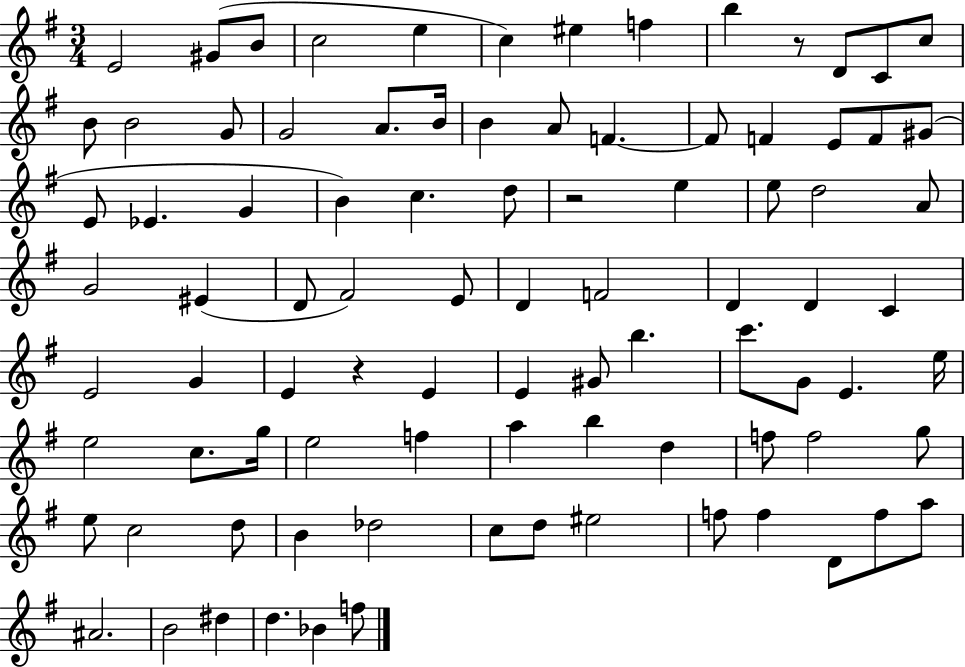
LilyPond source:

{
  \clef treble
  \numericTimeSignature
  \time 3/4
  \key g \major
  e'2 gis'8( b'8 | c''2 e''4 | c''4) eis''4 f''4 | b''4 r8 d'8 c'8 c''8 | \break b'8 b'2 g'8 | g'2 a'8. b'16 | b'4 a'8 f'4.~ | f'8 f'4 e'8 f'8 gis'8( | \break e'8 ees'4. g'4 | b'4) c''4. d''8 | r2 e''4 | e''8 d''2 a'8 | \break g'2 eis'4( | d'8 fis'2) e'8 | d'4 f'2 | d'4 d'4 c'4 | \break e'2 g'4 | e'4 r4 e'4 | e'4 gis'8 b''4. | c'''8. g'8 e'4. e''16 | \break e''2 c''8. g''16 | e''2 f''4 | a''4 b''4 d''4 | f''8 f''2 g''8 | \break e''8 c''2 d''8 | b'4 des''2 | c''8 d''8 eis''2 | f''8 f''4 d'8 f''8 a''8 | \break ais'2. | b'2 dis''4 | d''4. bes'4 f''8 | \bar "|."
}